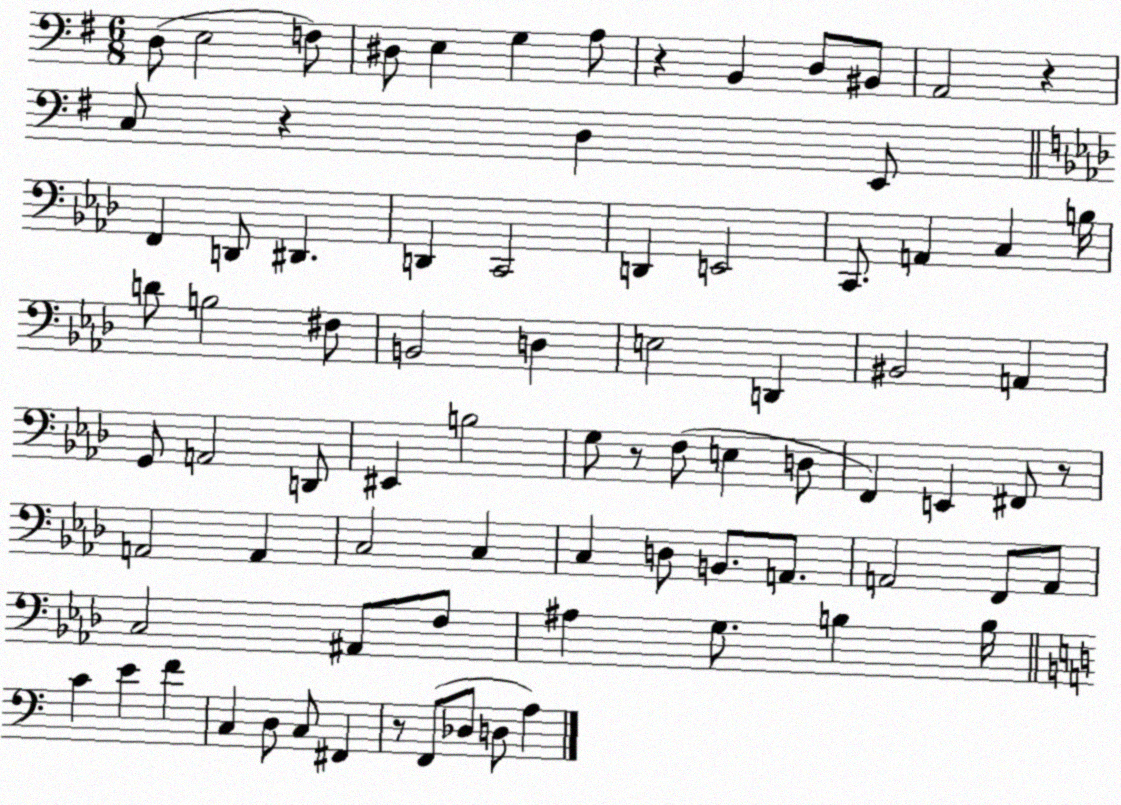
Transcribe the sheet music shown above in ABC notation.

X:1
T:
M:6/8
L:1/8
K:G clef=bass
(D, E,4 =F,) | ^D, E,2 G,2 A, | z2 B,,2 D, ^B,, | A,,4 z2 |
C, z2 D,2 E,, ||
K:Ab clef=bass
F,,2 =D,, ^D,,3 | =D,,2 C,,4 | =D,,2 =E,,4 | C,,3/2 =A,,2 C,2 =B,/2 |
=D =B,4 ^F, | =B,,4 =D,2 | =E,4 =D,,2 | ^B,,4 =A,,2 |
G,, =A,,4 =D,, | ^E,,2 =B,4 | G, z (F, =E,2 =D, | F,,2) =E,,2 ^F,, z |
=A,,4 =A,,2 | C,4 C,2 | C,2 =D, =B,,3/2 =A,,3/2 | =A,,4 F,, =A,, |
C,4 ^A,, F, | ^A,2 G,3/2 =B,2 =B,/2 ||
K:C clef=bass
C2 E2 F2 | C,2 D, C, ^F,,2 | z (F,, _D, =D, A,2) |]